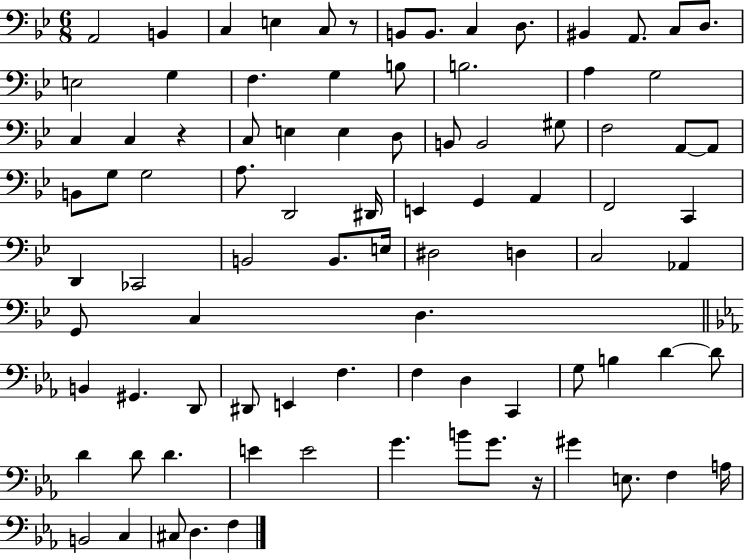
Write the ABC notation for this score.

X:1
T:
M:6/8
L:1/8
K:Bb clef=bass
A,,4 =B,,2 | C,2 =E,2 C, z | =B,, =B,,3/2 C,2 D,3/2 | ^B,,2 A,,3/2 C, D,3/2 |
=E,4 G,2 | F,3 G,2 =B, | =B,6 | A,2 G,4 |
C,2 C,2 z2 | C, =E,2 =E,2 D, | =B,, =B,,4 ^G, | F,4 A,,- A,, |
=B,, G, G,4 | A,3/2 D,,4 ^D,,/2 | =E,,2 G,,2 A,,2 | F,,4 C,,2 |
D,,2 _C,,4 | =B,,4 =B,,3/2 =E,/2 | ^D,4 =D,2 | C,4 _A,,2 |
G,, C,2 D,3 ||
K:Eb clef=bass
=B,,2 ^G,,3 D,, | ^D,, =E,,2 F,3 | F,2 D,2 C,,2 | G, =B,2 D2- D |
D2 D D3 | =E2 =E4 | G3 =B G3/2 z/2 | ^G2 =E,3/2 F,2 =A,/2 |
=B,,4 C,2 | ^C, D,3 F,2 |]